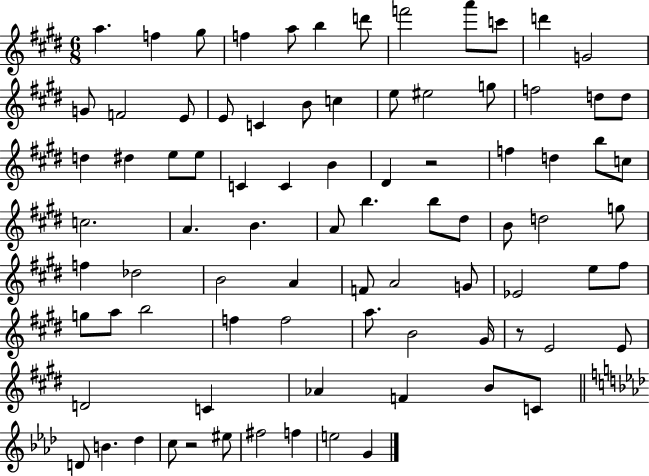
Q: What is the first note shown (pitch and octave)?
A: A5